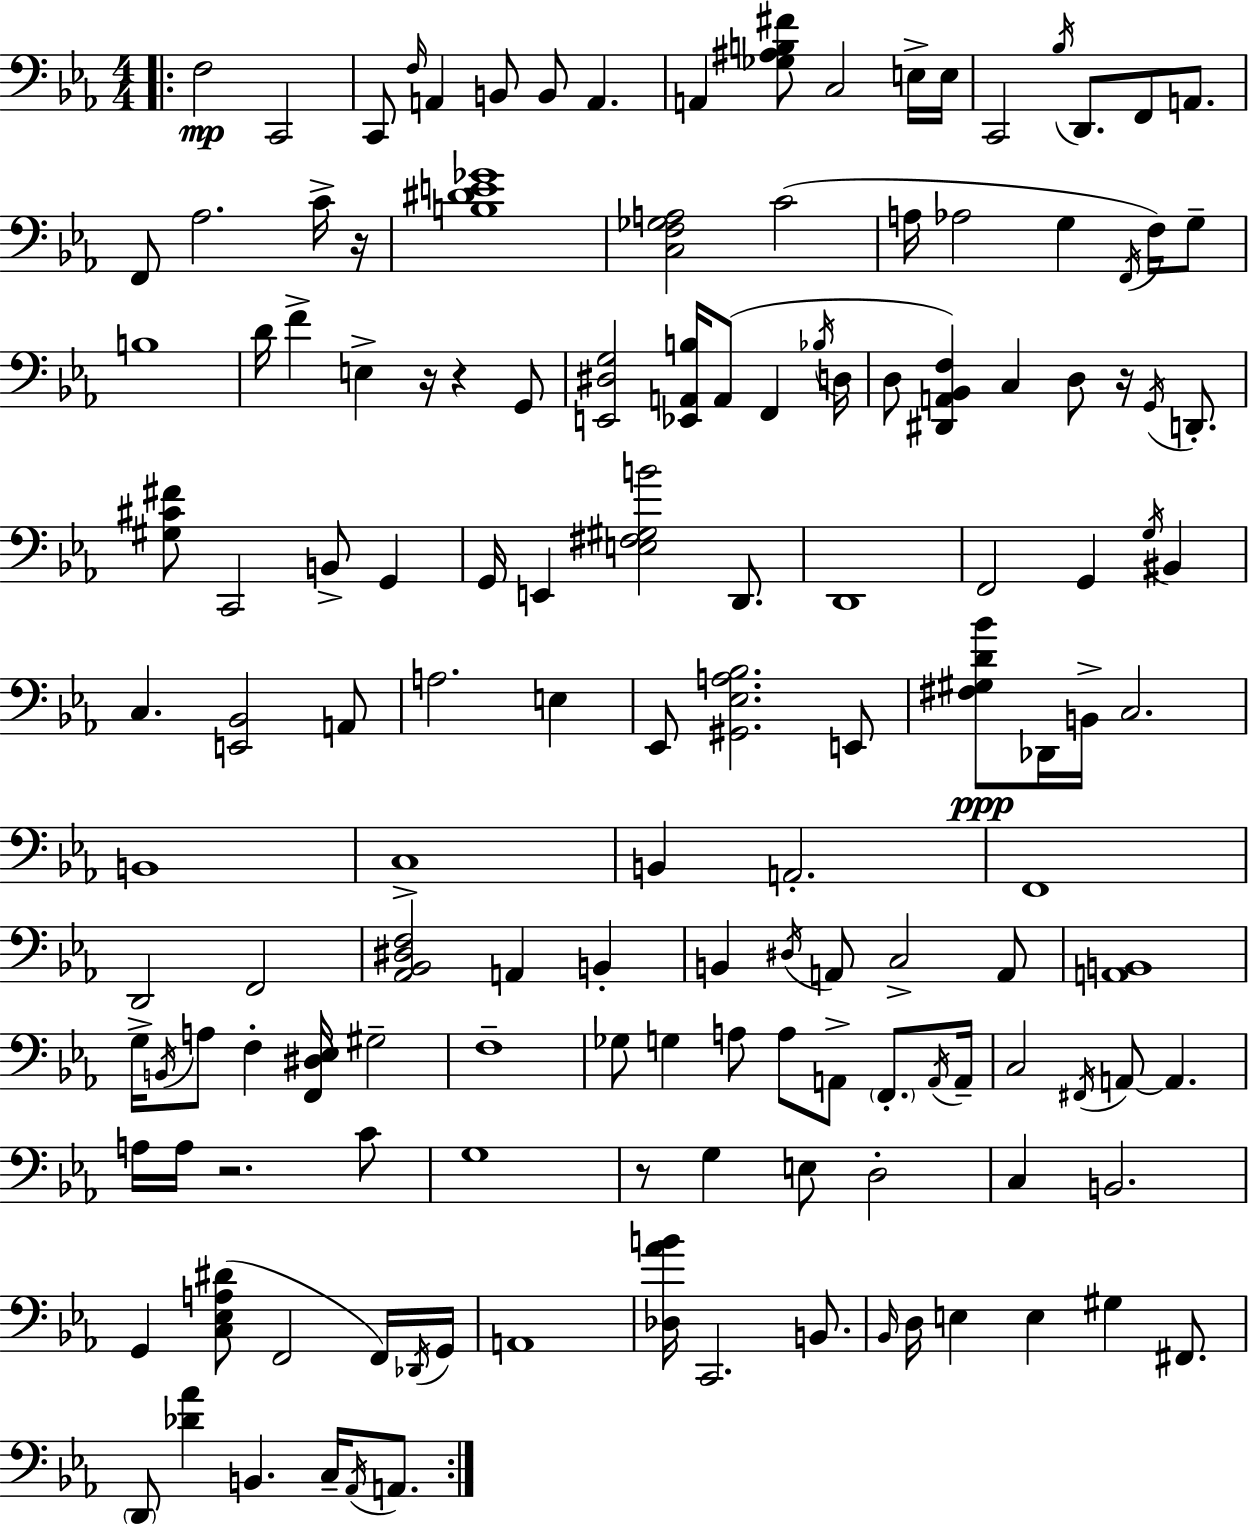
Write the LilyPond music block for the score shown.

{
  \clef bass
  \numericTimeSignature
  \time 4/4
  \key ees \major
  \repeat volta 2 { \bar ".|:" f2\mp c,2 | c,8 \grace { f16 } a,4 b,8 b,8 a,4. | a,4 <ges ais b fis'>8 c2 e16-> e16 | c,2 \acciaccatura { bes16 } d,8. f,8 a,8. | \break f,8 aes2. c'16-> r16 | <b dis' e' ges'>1 | <c f ges a>2 c'2( | a16 aes2 g4 \acciaccatura { f,16 } f16) g8-- | \break b1 | d'16 f'4-> e4-> r16 r4 g,8 | <e, dis g>2 <ees, a, b>16 a,8( f,4 \acciaccatura { bes16 } d16 | d8 <dis, a, bes, f>4) c4 d8 r16 \acciaccatura { g,16 } d,8.-. | \break <gis cis' fis'>8 c,2 b,8-> g,4 | g,16 e,4 <e fis gis b'>2 d,8. | d,1 | f,2 g,4 \acciaccatura { g16 } bis,4 | \break c4. <e, bes,>2 a,8 | a2. e4 | ees,8 <gis, ees a bes>2. e,8 | <fis gis d' bes'>8\ppp des,16 b,16-> c2. | \break b,1 | c1-> | b,4 a,2.-. | f,1 | \break d,2 f,2 | <aes, bes, dis f>2 a,4 b,4-. | b,4 \acciaccatura { dis16 } a,8 c2-> a,8 | <a, b,>1 | \break g16-> \acciaccatura { b,16 } a8 f4-. <f, dis ees>16 gis2-- | f1-- | ges8 g4 a8 a8 a,8-> \parenthesize f,8.-. \acciaccatura { a,16 } a,16-- | c2 \acciaccatura { fis,16 } a,8~ a,4. | \break a16 a16 r2. c'8 | g1 | r8 g4 e8 d2-. | c4 b,2. | \break g,4 <c ees a dis'>8( f,2 f,16) \acciaccatura { des,16 } g,16 | a,1 | <des aes' b'>16 c,2. b,8. | \grace { bes,16 } d16 e4 e4 gis4 fis,8. | \break \parenthesize d,8 <des' aes'>4 b,4. c16-- \acciaccatura { aes,16 } a,8. | }
}